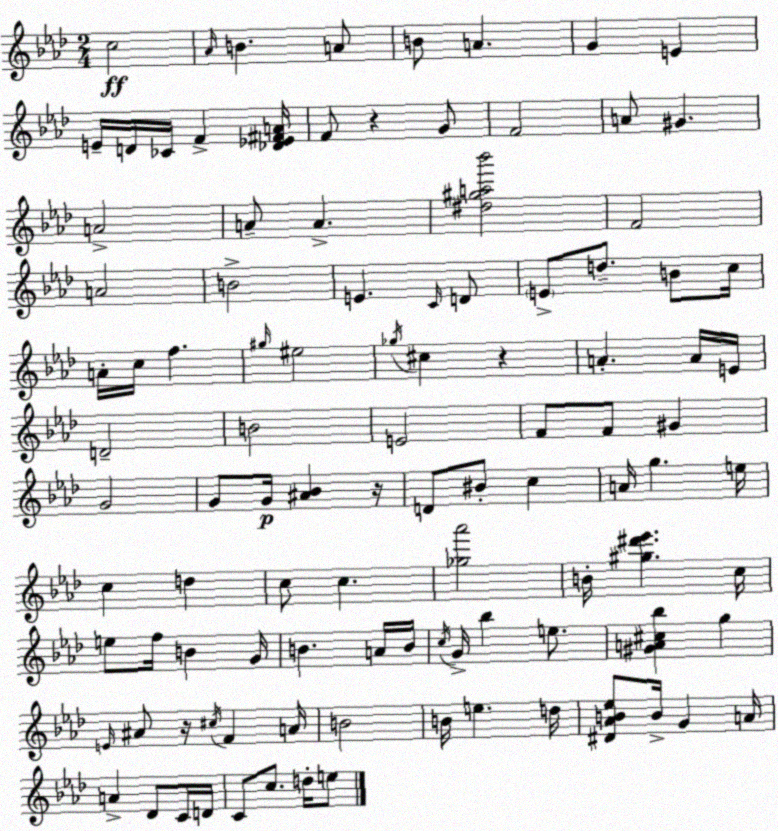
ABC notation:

X:1
T:
M:2/4
L:1/8
K:Ab
!ff!c4 | {A/2} =B3 =A | =B =A3 | G2 =E2 |
!tenuto!=E/2 =D/2 _C/2 !accent!F2 [_D_E^F=A]/2 | F z2 G | F4 | =A ^G3 |
!accent!=A4 | !tenuto!=A !accent!=A3 | [^d^g=ab']4 | F4 |
=A4 | !accent!=B4 | =E3 {C/2} =D | !accent!=E !tenuto!=d3/2 =B c/2 |
.=A/2 c/2 f3 | {^g/2} ^e4 | {/_g/2} ^c2 z2 | .=A3 =A/2 =E/2 |
!tenuto!=D4 | =B4 | =E4 | F F ^G2 |
G4 | G !p!G/2 [^AB]2 z/2 | =D .^B c2 | =A/2 g3 =e/2 |
c2 =d2 | c c3 | [_ga']4 | .=B/2 [^g^d'e']3 c/2 |
=e f/2 =B2 G/2 | =B3 =A/2 =B/2 | {/c/2} !accent!G/2 b2 =e3/2 | [^G=A^cb]2 =g2 |
{=E/2} ^A z/2 {/^c/2} F2 =A/2 | =B4 | =B/2 =e3 =d/2 | [^DA=Be] !accent!=B/2 G2 =A/2 |
!accent!=A2 D C/2 =D/2 | C c3/2 .=d/2 =e |]